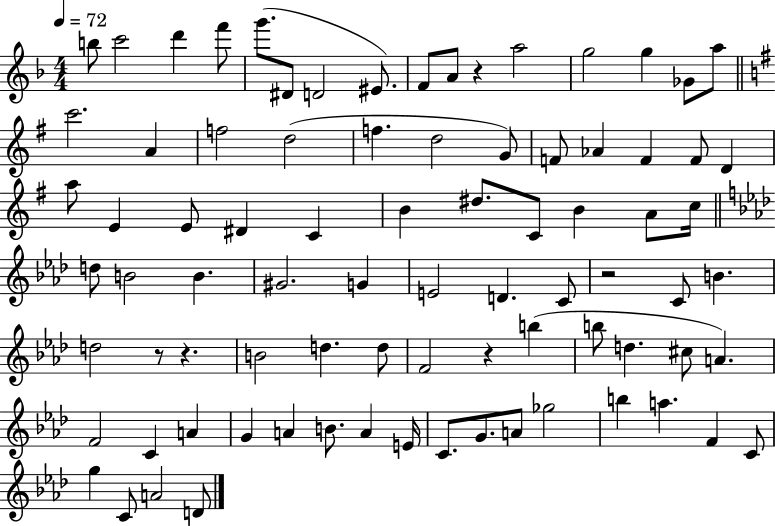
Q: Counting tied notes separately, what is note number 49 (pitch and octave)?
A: D5